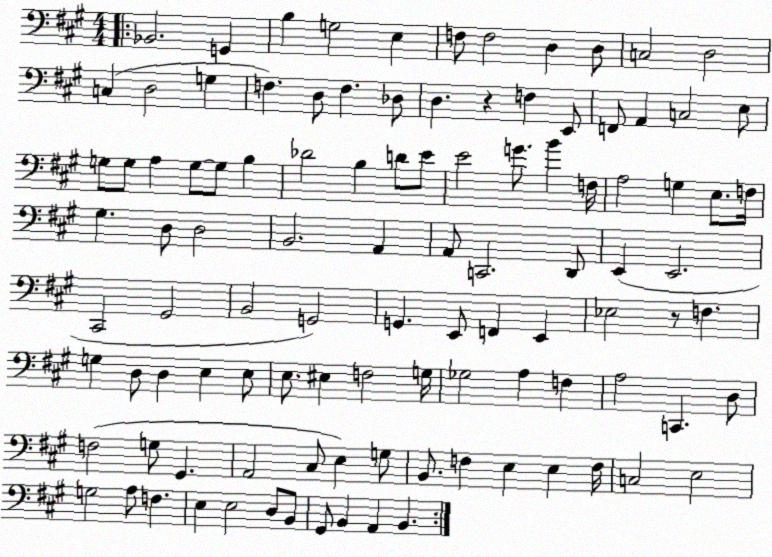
X:1
T:
M:4/4
L:1/8
K:A clef=bass
|: _B,,6 =G,,2 | B,2 =G,4 E,2 | =F, =F,4 D,2 D, | =C,4 D,4 |
(=C,2 D,4 =G,2 | =F,3) D, =F,3 _D, | D,3 z2 =F,2 E,, | =F,, A,,2 =C,4 E, |
=G, =G, A,2 =G,- =G, B,2 | _D4 B,2 =D E | E4 =G3/2 B2 =F,/2 | A,4 =G,2 E,3/2 =F,/2 |
G,3 D, D,4 | B,,6 A,,2 | A,, =C,,6 D,, | (E,,2 E,,6 |
C,,4 G,,4 | B,,4 =G,,4) | =G,,3 E,, =F,,2 E,,2 | _E,4 z =F,3 |
=G,2 D, D,2 E,2 E, | E,3/2 ^E,2 =F,4 =G,/2 | _G,4 A,2 =F,2 | A,4 =C,,3 D, |
(=F,4 =G, ^G,,3 | A,,4 C, E,2) =G, | B,,3/2 =F,2 E,2 E,2 =F,/2 | =C,4 E,4 |
=G,4 A, =F,3 | E,2 E,4 D, B,, | G,, B,,2 A,,2 B,,3 :|